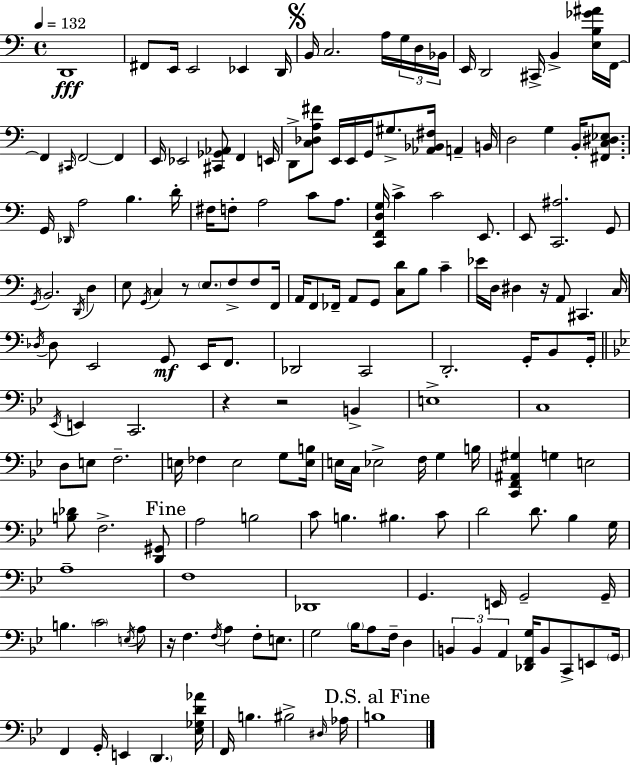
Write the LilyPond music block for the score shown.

{
  \clef bass
  \time 4/4
  \defaultTimeSignature
  \key c \major
  \tempo 4 = 132
  d,1\fff | fis,8 e,16 e,2 ees,4 d,16 | \mark \markup { \musicglyph "scripts.segno" } b,16 c2. a16 \tuplet 3/2 { g16 d16 bes,16 } | e,16 d,2 cis,16-> b,4-> <e b ges' ais'>16 f,16~ | \break f,4 \grace { cis,16 } f,2~ f,4 | e,16 ees,2 <cis, ges, aes,>8 f,4 e,16 | d,8-> <c des a fis'>8 e,16 e,16 g,16 gis8.-> <aes, bes, fis>16 a,4-- b,16 | d2 g4 b,16-. <fis, c dis ees>8. | \break g,16 \grace { des,16 } a2 b4. d'16-. | fis16 f8-. a2 c'8 a8. | <c, f, d g>16 c'4-> c'2 e,8. | e,8 <c, ais>2. g,8 | \break \acciaccatura { g,16 } b,2. \acciaccatura { d,16 } d4 | e8 \acciaccatura { g,16 } c4 r8 \parenthesize e8. f8-> f8 f,16 | a,16 f,8 fes,16-- a,8 g,8 <c d'>8 b8 c'4-- | ees'16 d16 dis4 r16 a,8 cis,4. c16 | \break \acciaccatura { des16 } des8 e,2 g,8\mf e,16 f,8. | des,2 c,2 | d,2.-. g,16-. b,8 g,16-. | \bar "||" \break \key bes \major \acciaccatura { ees,16 } e,4 c,2. | r4 r2 b,4-> | e1-> | c1 | \break d8 e8 f2.-- | e16 fes4 e2 g8 <e b>16 | e16 c16 ees2-> f16 g4 b16 | <c, f, ais, gis>4 g4 e2 | \break <b des'>8 f2.-> <d, gis,>8 | \once \override Score.RehearsalMark.break-visibility = #begin-of-line-invisible \once \override Score.RehearsalMark.self-alignment-X = #RIGHT \mark "Fine" a2 b2 | c'8 b4. bis4. c'8 | d'2 d'8. bes4 g16 | \break a1-- | f1 | des,1 | g,4. e,16 g,2-- g,16-- | \break b4. \parenthesize c'2 \acciaccatura { e16 } a8 | r16 f4. \acciaccatura { f16 } a4 f8-. e8. | g2 \parenthesize bes16 a8 f16-- d4 | \tuplet 3/2 { b,4 b,4 a,4 } <des, f, g>16 b,8 c,8-> e,8 \parenthesize g,16 | \break f,4 g,16-. e,4 \parenthesize d,4. <ees ges d' aes'>16 | f,16 b4. bis2-> \grace { dis16 } aes16 | b1 | \once \override Score.RehearsalMark.break-visibility = #begin-of-line-invisible \once \override Score.RehearsalMark.self-alignment-X = #RIGHT \mark "D.S. al Fine" \bar "|."
}